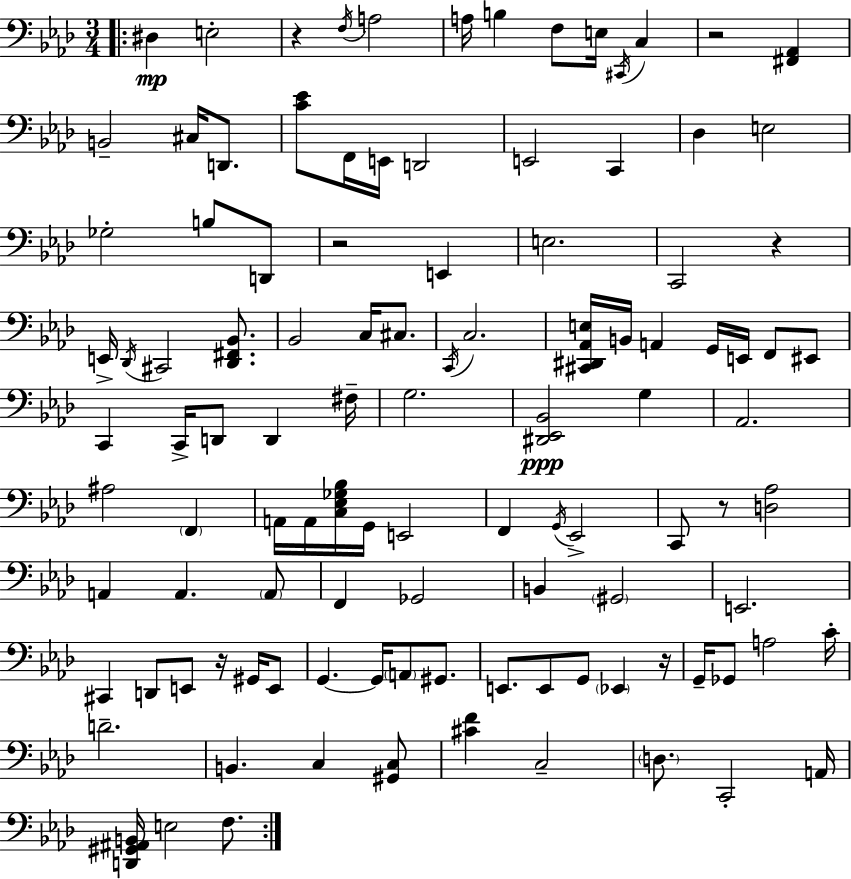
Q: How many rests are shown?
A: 7